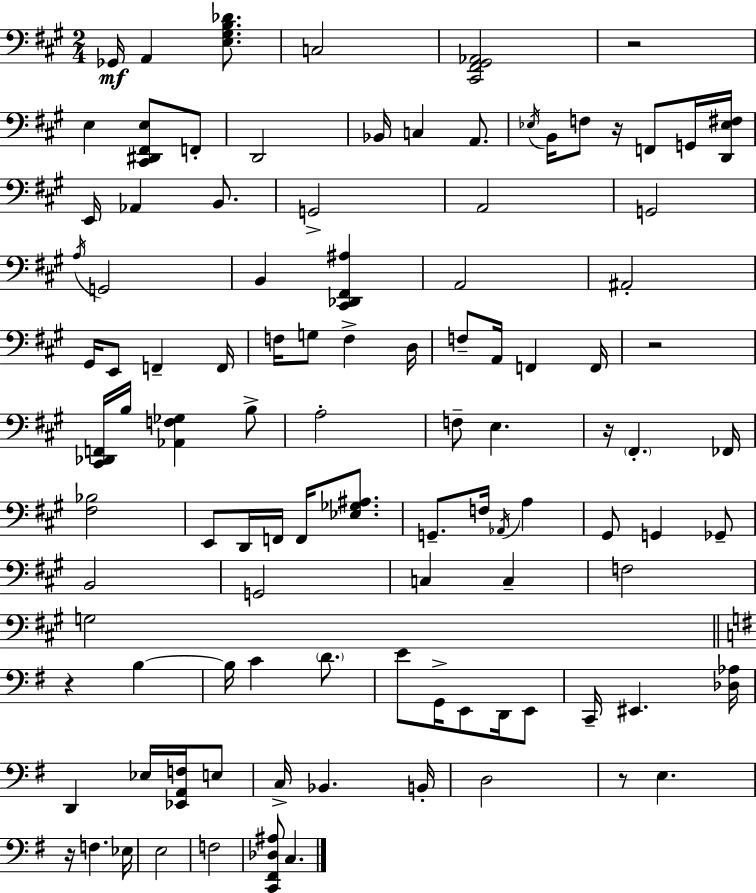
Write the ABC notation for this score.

X:1
T:
M:2/4
L:1/8
K:A clef=bass
!mf!_G,,/2 A,,2 [E,^G,B,_D]3/2 | =C,4 | [C,,F,,G,,_A,,]4 | z4 |
E,2 [C,,^D,,F,,E,] .=F,, | D,,4 | _B,,/2 =C,2 A,,3/2 | {/_E,/2} B,,/2 =F, z/2 =F,, =G,,/2 [D,,_E,^F,]/2 |
E,,/2 _A,,2 B,,3/2 | !accent!=G,,4 | A,,4 | =G,,4 |
{/A,/2} =G,,4 | B,,2 [C,,_D,,F,,^A,]2 | A,,4 | .^A,,4 |
G,,/2 E,, !tenuto!=F,,2 =F,,/2 | =F,/2 =G, !accent!=F,2 D,/2 | !tenuto!=F, A,,/2 =F,,2 =F,,/2 | z4 |
[C,,_D,,=F,,]/2 B,/2 [_A,,=F,_G,]2 !accent!B, | .A,4 | !tenuto!=F, E,3 | z/2 .F,,3 _F,,/2 |
[F,_B,]4 | E,, D,,/2 =F,,/2 =F,,/2 [_E,_G,^A,]3/2 | !tenuto!=G,,3/2 =F,/2 {/_A,,/2} =A,2 | G,, =G,,2 !tenuto!_G,, |
B,,4 | =G,,4 | =C,2 !tenuto!=C,2 | =F,4 |
=G,4 ||
K:G clef=bass
z2 B,2- | B,/2 C2 D3/2 | E !accent!G,,/2 E,, D,,/2 E,, | !tenuto!C,,/2 ^E,,3 [_D,_A,]/2 |
D,,2 _E,/2 [_E,,A,,=F,]/2 =E, | !accent!C,/2 _B,,3 .=B,,/2 | D,4 | z E,3 |
z/2 =F,3 _E,/2 | E,4 | =F,4 | [C,,F,,_D,^A,] C,3 |]